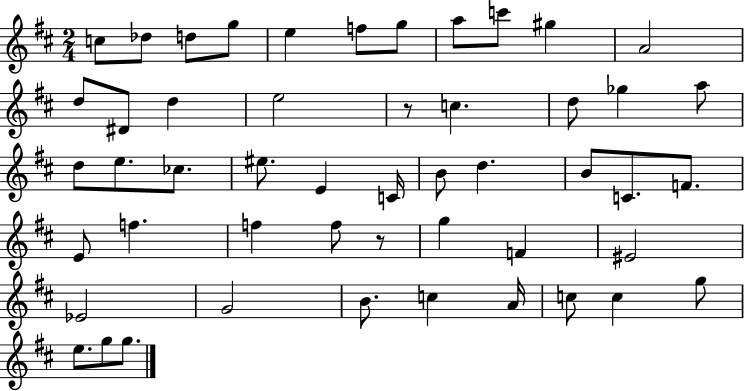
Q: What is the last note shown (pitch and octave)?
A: G5